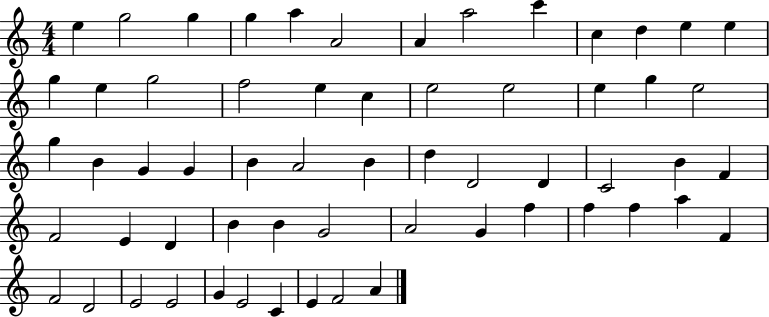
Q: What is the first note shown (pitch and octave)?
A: E5